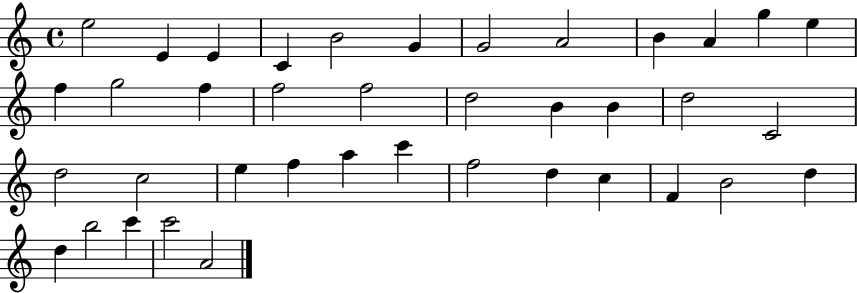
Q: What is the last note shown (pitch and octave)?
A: A4